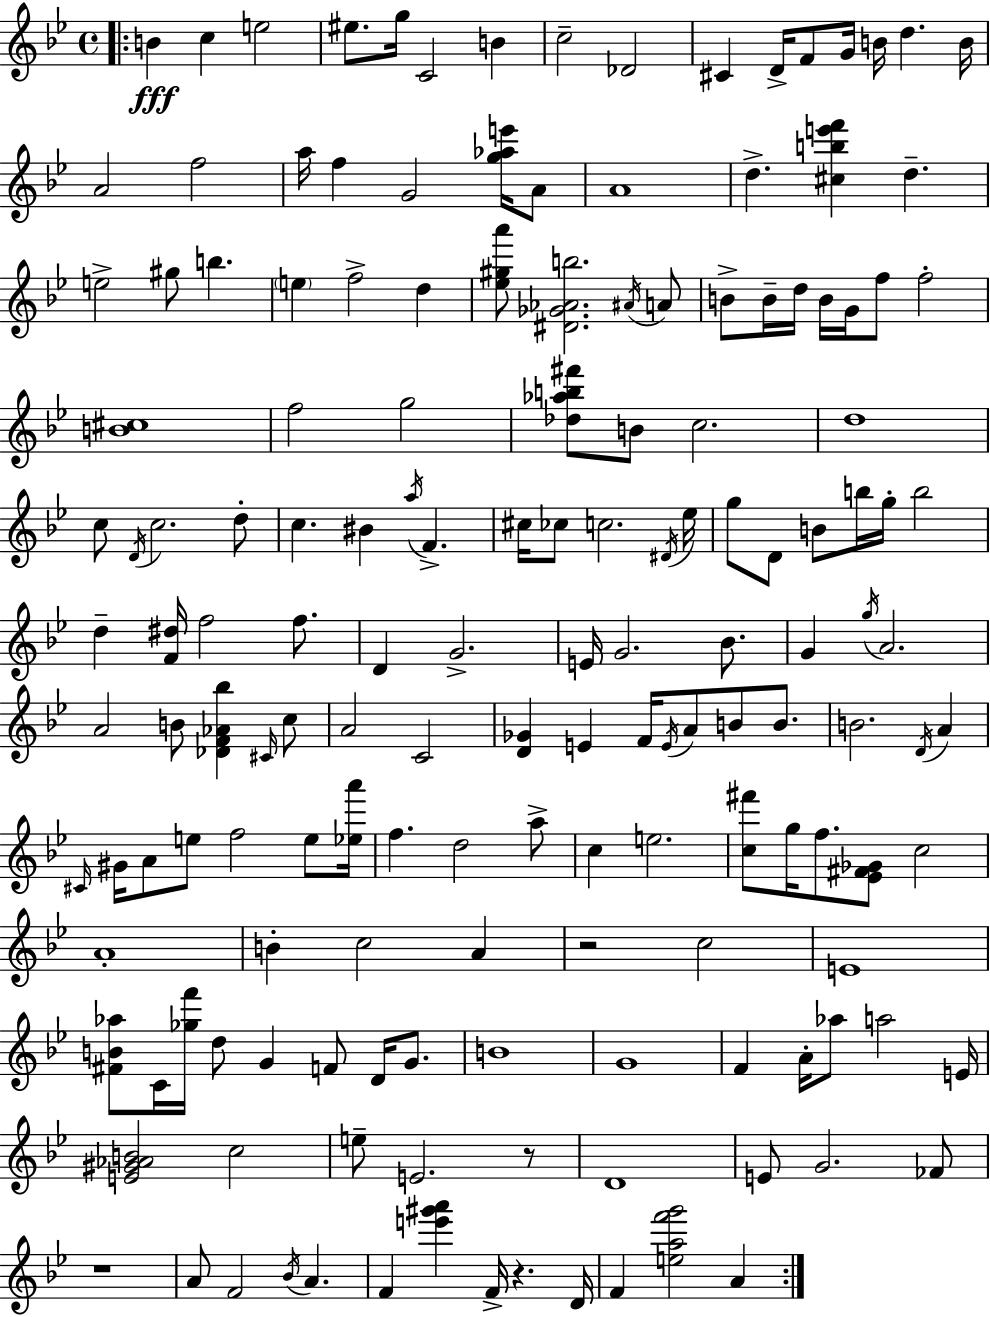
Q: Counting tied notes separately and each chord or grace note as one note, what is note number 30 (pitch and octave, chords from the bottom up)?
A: B5